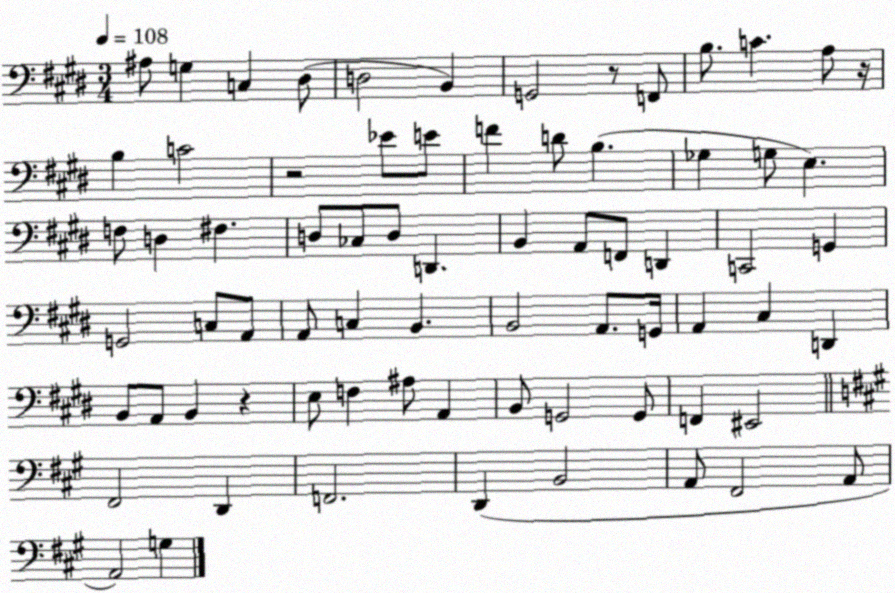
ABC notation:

X:1
T:
M:3/4
L:1/8
Q:1/4=108
K:E clef=bass
^A, =G,2 =C,2 (D, | =D,4 B,,2) | =G,,4 z =F,, | B,3/2 =C3 A, z/2 |
B,2 =C4 | z4 _E =E | =F2 =D (B,3 | _G,2 =G, E,3) |
=F, =D,2 ^F,3 | =D, _C, =D, =D,,3 | B,,2 A,, =F,, =D,,2 | =C,,4 =G,,2 |
=G,,4 =C, A,, | A,, =C,2 B,,3 | B,,4 A,,3/2 =G,,/2 | A,,2 C,2 =D,,2 |
B,, A,, B,,2 z2 | E, =F,2 ^A, =A,,2 | B,, =G,,4 =G,, | =F,,2 ^E,,4 ||
K:A clef=bass
F,,4 D,,2 | =F,,6 | (D,,2 B,,4 | A,, F,,4 A,, |
A,,4) =G,2 |]